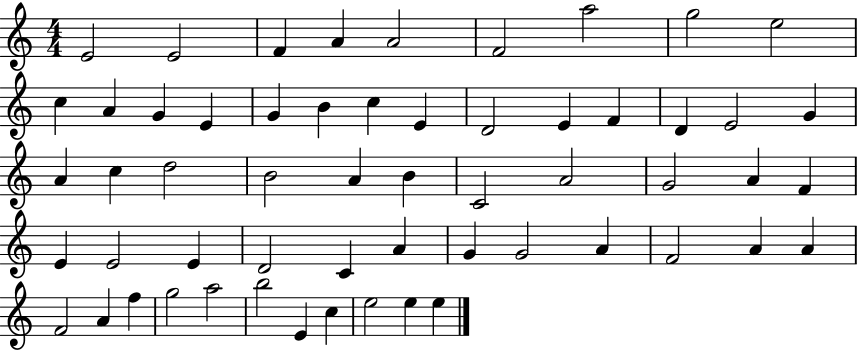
{
  \clef treble
  \numericTimeSignature
  \time 4/4
  \key c \major
  e'2 e'2 | f'4 a'4 a'2 | f'2 a''2 | g''2 e''2 | \break c''4 a'4 g'4 e'4 | g'4 b'4 c''4 e'4 | d'2 e'4 f'4 | d'4 e'2 g'4 | \break a'4 c''4 d''2 | b'2 a'4 b'4 | c'2 a'2 | g'2 a'4 f'4 | \break e'4 e'2 e'4 | d'2 c'4 a'4 | g'4 g'2 a'4 | f'2 a'4 a'4 | \break f'2 a'4 f''4 | g''2 a''2 | b''2 e'4 c''4 | e''2 e''4 e''4 | \break \bar "|."
}